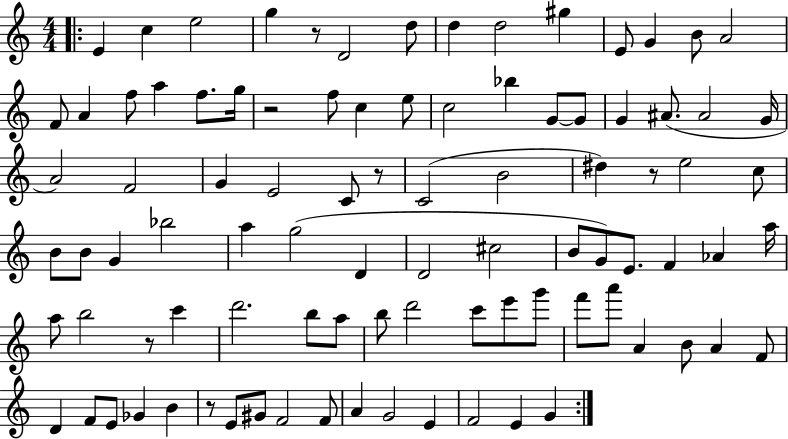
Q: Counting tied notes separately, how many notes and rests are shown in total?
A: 93